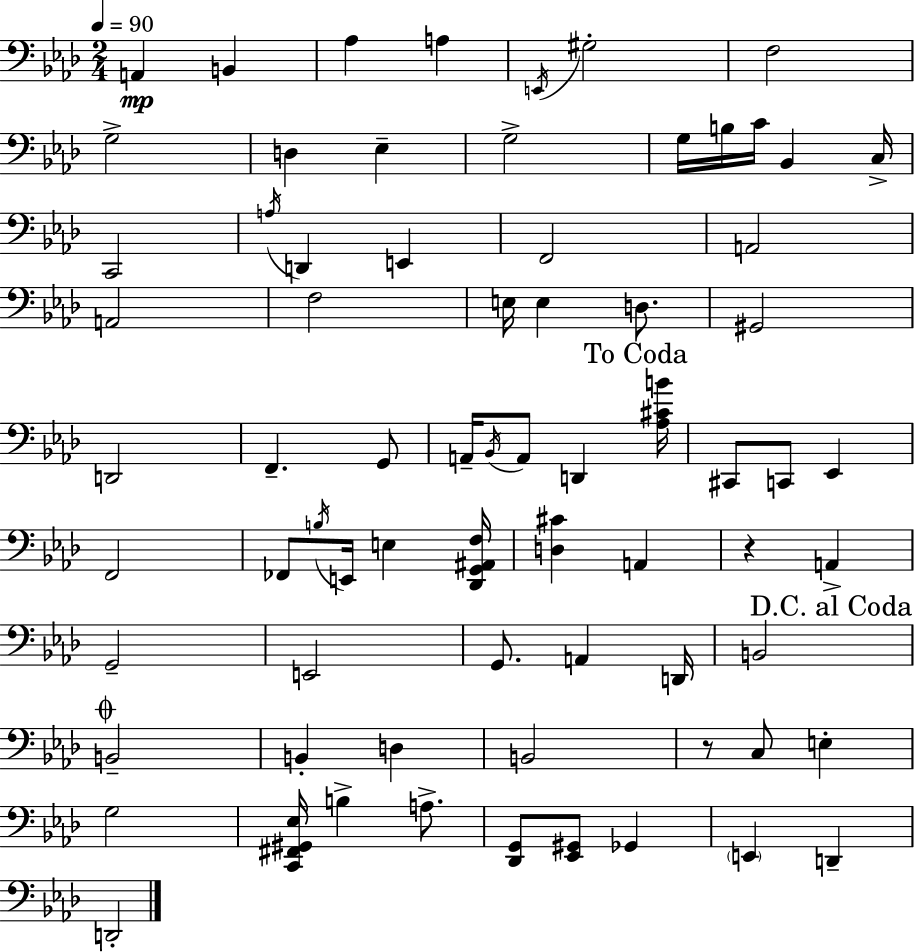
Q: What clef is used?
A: bass